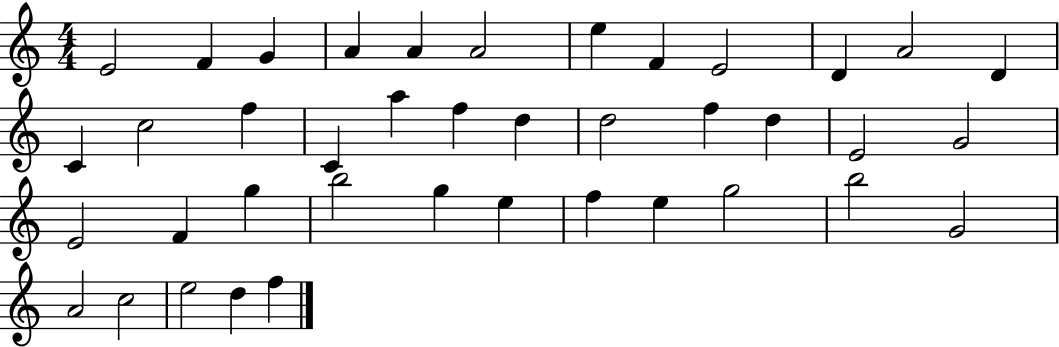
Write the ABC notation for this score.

X:1
T:
M:4/4
L:1/8
K:C
E4 F2 G2 | A2 A2 A4 | e2 F2 E4 | D2 A4 D2 |
C2 c4 f2 | C2 a2 f2 d2 | d4 f2 d2 | E4 G4 |
E4 F2 g2 | b4 g2 e2 | f2 e2 g4 | b4 G4 |
A4 c4 | e4 d2 f2 |]